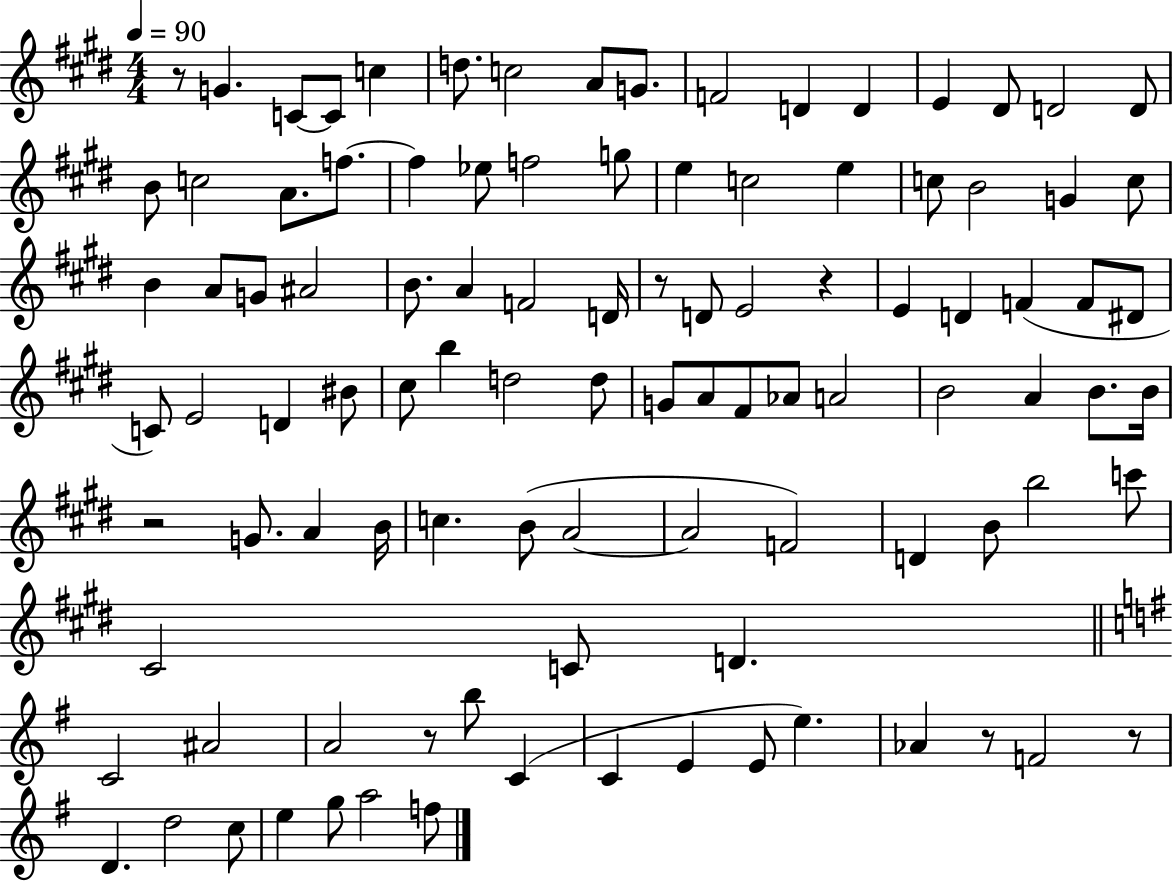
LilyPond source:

{
  \clef treble
  \numericTimeSignature
  \time 4/4
  \key e \major
  \tempo 4 = 90
  r8 g'4. c'8~ c'8 c''4 | d''8. c''2 a'8 g'8. | f'2 d'4 d'4 | e'4 dis'8 d'2 d'8 | \break b'8 c''2 a'8. f''8.~ | f''4 ees''8 f''2 g''8 | e''4 c''2 e''4 | c''8 b'2 g'4 c''8 | \break b'4 a'8 g'8 ais'2 | b'8. a'4 f'2 d'16 | r8 d'8 e'2 r4 | e'4 d'4 f'4( f'8 dis'8 | \break c'8) e'2 d'4 bis'8 | cis''8 b''4 d''2 d''8 | g'8 a'8 fis'8 aes'8 a'2 | b'2 a'4 b'8. b'16 | \break r2 g'8. a'4 b'16 | c''4. b'8( a'2~ | a'2 f'2) | d'4 b'8 b''2 c'''8 | \break cis'2 c'8 d'4. | \bar "||" \break \key e \minor c'2 ais'2 | a'2 r8 b''8 c'4( | c'4 e'4 e'8 e''4.) | aes'4 r8 f'2 r8 | \break d'4. d''2 c''8 | e''4 g''8 a''2 f''8 | \bar "|."
}